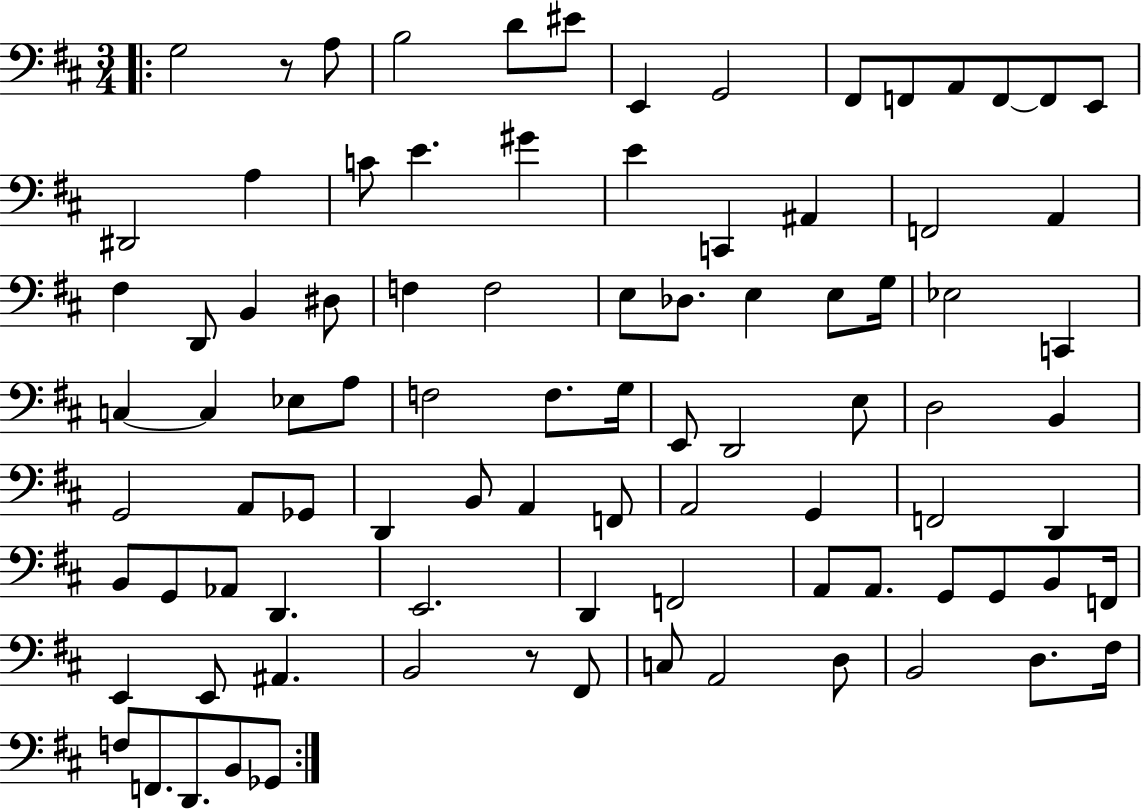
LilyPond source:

{
  \clef bass
  \numericTimeSignature
  \time 3/4
  \key d \major
  \repeat volta 2 { \bar ".|:" g2 r8 a8 | b2 d'8 eis'8 | e,4 g,2 | fis,8 f,8 a,8 f,8~ f,8 e,8 | \break dis,2 a4 | c'8 e'4. gis'4 | e'4 c,4 ais,4 | f,2 a,4 | \break fis4 d,8 b,4 dis8 | f4 f2 | e8 des8. e4 e8 g16 | ees2 c,4 | \break c4~ c4 ees8 a8 | f2 f8. g16 | e,8 d,2 e8 | d2 b,4 | \break g,2 a,8 ges,8 | d,4 b,8 a,4 f,8 | a,2 g,4 | f,2 d,4 | \break b,8 g,8 aes,8 d,4. | e,2. | d,4 f,2 | a,8 a,8. g,8 g,8 b,8 f,16 | \break e,4 e,8 ais,4. | b,2 r8 fis,8 | c8 a,2 d8 | b,2 d8. fis16 | \break f8 f,8. d,8. b,8 ges,8 | }
}